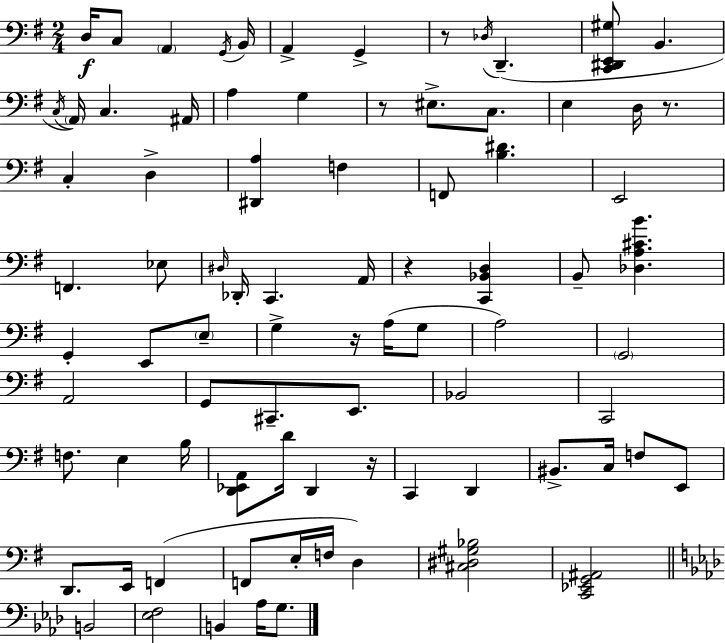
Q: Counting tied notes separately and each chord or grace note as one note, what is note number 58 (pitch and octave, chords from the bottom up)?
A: C2